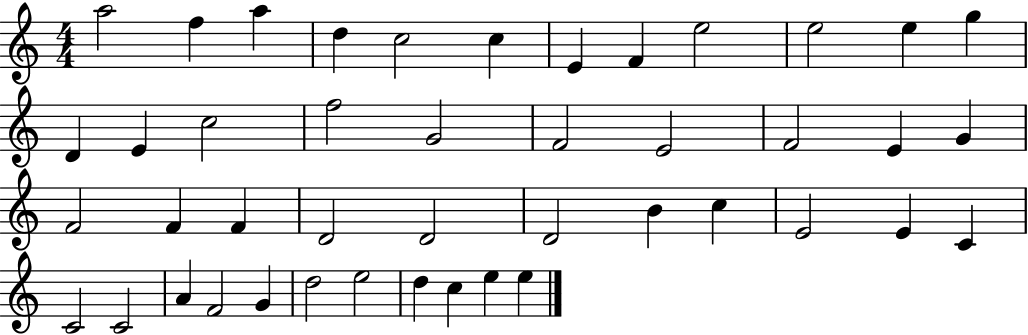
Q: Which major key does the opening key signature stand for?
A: C major